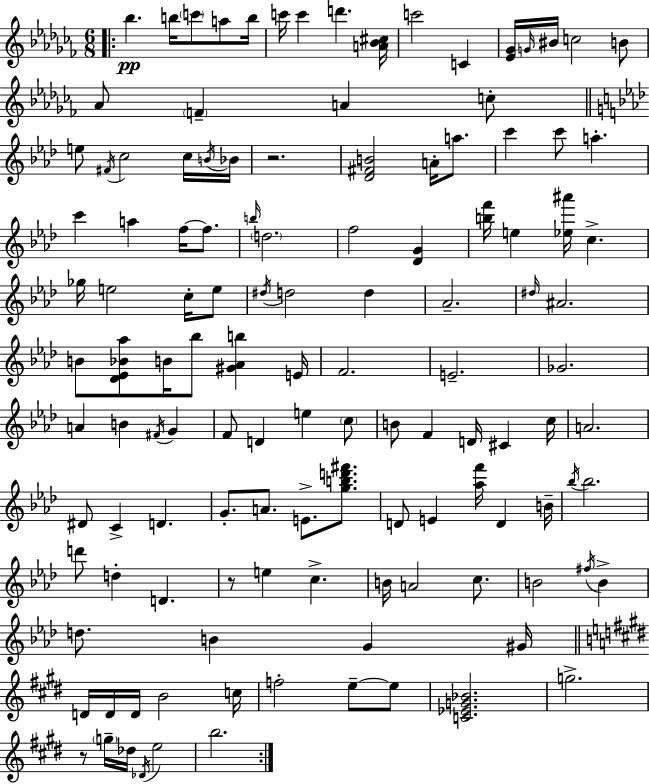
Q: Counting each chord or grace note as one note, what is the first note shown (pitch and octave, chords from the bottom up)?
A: Bb5